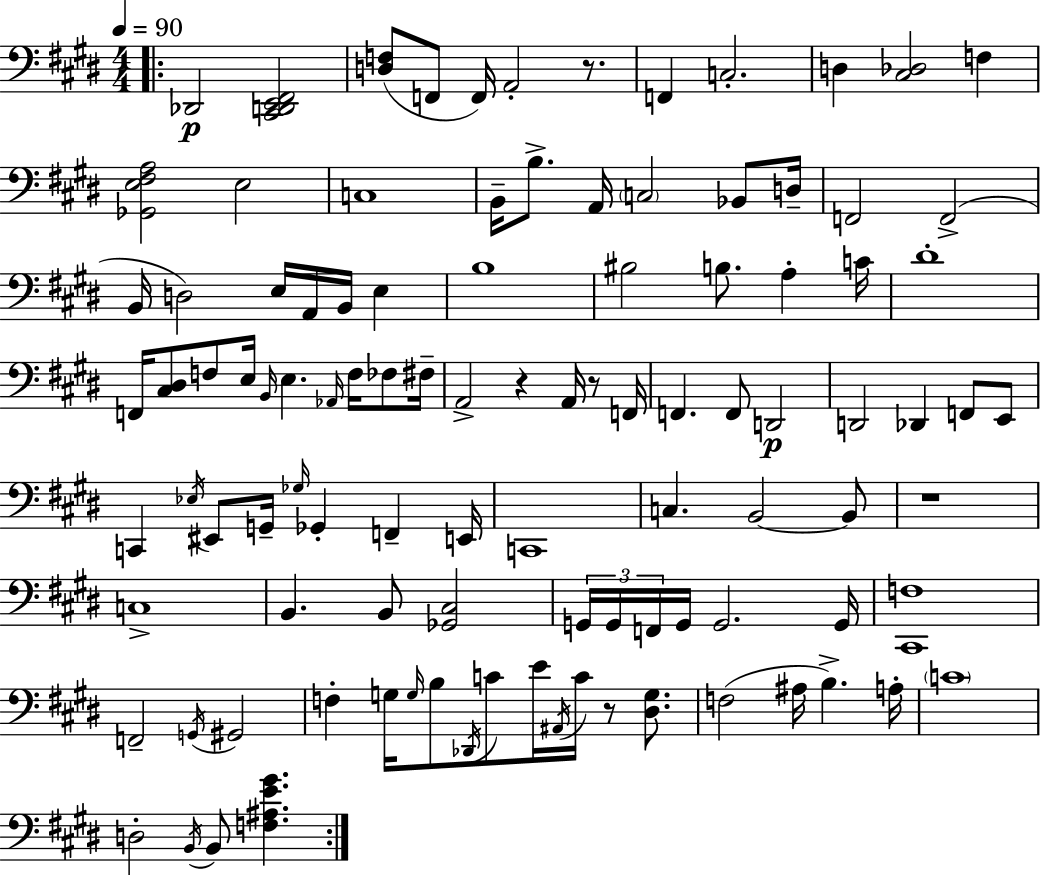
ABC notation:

X:1
T:
M:4/4
L:1/8
Q:1/4=90
K:E clef=bass
|: !p!_D,,4 [C,,=D,,E,,F,,]4 | ([=D,=F,] =F,, =F,,/2) .A,,4 z3/2 | =F,,2 .=C,6 | =D,2 [C,_D,]4 =F,2 |
[_G,,E,F,A,]4 E,4 | =C,8 | !tenuto!B,,/2 !accent!B,3/2 A,,/2 =C,4 _B,, !tenuto!=D,/2 | =F,,4 (!accent!=F,,4 |
B,,/2 =D,4) E,/2 A,,/2 B,,/2 E,2 | B,8 | ^B,4 =B,3/2 .A,2 =C/2 | .D8 |
=F,,/2 [C,D,] =F, E,/2 {B,,/2} E,3 {_A,,/2} =F,/2 _F, !tenuto!^F,/2 | !accent!A,,4 z2 A,,/2 z =F,,/2 | =F,,3 =F,, !p!=D,,4 | =D,,4 _D,,2 =F,, E,, |
=C,,2 {/_E,/2} ^E,, !tenuto!=G,,/2 {_G,/2} ._G,,2 !tenuto!=F,,2 =E,,/2 | =C,,8 | =C,3 B,,4- B,, | z8 |
!accent!=C,8 | B,,3 B,, [_G,,C,]4 | (3=G,,/2 =G,,/2 =F,,/2 =G,,/2 =G,,6 =G,,/2 | [C,,=F,]8 |
!tenuto!=F,,4 {/=G,,/2} ^G,,4 | .=F,2 =G,/2 {=G,/2} B, {/_D,,/2} =C E/2 {/^A,,/2} =C/2 z [^D,=G,]3/2 | (=F,4 ^A,/2 !accent!B,3) .=A,/2 | =C8 |
.=D,4 {/B,,/2} B,, [=F,^A,EG]3 :|